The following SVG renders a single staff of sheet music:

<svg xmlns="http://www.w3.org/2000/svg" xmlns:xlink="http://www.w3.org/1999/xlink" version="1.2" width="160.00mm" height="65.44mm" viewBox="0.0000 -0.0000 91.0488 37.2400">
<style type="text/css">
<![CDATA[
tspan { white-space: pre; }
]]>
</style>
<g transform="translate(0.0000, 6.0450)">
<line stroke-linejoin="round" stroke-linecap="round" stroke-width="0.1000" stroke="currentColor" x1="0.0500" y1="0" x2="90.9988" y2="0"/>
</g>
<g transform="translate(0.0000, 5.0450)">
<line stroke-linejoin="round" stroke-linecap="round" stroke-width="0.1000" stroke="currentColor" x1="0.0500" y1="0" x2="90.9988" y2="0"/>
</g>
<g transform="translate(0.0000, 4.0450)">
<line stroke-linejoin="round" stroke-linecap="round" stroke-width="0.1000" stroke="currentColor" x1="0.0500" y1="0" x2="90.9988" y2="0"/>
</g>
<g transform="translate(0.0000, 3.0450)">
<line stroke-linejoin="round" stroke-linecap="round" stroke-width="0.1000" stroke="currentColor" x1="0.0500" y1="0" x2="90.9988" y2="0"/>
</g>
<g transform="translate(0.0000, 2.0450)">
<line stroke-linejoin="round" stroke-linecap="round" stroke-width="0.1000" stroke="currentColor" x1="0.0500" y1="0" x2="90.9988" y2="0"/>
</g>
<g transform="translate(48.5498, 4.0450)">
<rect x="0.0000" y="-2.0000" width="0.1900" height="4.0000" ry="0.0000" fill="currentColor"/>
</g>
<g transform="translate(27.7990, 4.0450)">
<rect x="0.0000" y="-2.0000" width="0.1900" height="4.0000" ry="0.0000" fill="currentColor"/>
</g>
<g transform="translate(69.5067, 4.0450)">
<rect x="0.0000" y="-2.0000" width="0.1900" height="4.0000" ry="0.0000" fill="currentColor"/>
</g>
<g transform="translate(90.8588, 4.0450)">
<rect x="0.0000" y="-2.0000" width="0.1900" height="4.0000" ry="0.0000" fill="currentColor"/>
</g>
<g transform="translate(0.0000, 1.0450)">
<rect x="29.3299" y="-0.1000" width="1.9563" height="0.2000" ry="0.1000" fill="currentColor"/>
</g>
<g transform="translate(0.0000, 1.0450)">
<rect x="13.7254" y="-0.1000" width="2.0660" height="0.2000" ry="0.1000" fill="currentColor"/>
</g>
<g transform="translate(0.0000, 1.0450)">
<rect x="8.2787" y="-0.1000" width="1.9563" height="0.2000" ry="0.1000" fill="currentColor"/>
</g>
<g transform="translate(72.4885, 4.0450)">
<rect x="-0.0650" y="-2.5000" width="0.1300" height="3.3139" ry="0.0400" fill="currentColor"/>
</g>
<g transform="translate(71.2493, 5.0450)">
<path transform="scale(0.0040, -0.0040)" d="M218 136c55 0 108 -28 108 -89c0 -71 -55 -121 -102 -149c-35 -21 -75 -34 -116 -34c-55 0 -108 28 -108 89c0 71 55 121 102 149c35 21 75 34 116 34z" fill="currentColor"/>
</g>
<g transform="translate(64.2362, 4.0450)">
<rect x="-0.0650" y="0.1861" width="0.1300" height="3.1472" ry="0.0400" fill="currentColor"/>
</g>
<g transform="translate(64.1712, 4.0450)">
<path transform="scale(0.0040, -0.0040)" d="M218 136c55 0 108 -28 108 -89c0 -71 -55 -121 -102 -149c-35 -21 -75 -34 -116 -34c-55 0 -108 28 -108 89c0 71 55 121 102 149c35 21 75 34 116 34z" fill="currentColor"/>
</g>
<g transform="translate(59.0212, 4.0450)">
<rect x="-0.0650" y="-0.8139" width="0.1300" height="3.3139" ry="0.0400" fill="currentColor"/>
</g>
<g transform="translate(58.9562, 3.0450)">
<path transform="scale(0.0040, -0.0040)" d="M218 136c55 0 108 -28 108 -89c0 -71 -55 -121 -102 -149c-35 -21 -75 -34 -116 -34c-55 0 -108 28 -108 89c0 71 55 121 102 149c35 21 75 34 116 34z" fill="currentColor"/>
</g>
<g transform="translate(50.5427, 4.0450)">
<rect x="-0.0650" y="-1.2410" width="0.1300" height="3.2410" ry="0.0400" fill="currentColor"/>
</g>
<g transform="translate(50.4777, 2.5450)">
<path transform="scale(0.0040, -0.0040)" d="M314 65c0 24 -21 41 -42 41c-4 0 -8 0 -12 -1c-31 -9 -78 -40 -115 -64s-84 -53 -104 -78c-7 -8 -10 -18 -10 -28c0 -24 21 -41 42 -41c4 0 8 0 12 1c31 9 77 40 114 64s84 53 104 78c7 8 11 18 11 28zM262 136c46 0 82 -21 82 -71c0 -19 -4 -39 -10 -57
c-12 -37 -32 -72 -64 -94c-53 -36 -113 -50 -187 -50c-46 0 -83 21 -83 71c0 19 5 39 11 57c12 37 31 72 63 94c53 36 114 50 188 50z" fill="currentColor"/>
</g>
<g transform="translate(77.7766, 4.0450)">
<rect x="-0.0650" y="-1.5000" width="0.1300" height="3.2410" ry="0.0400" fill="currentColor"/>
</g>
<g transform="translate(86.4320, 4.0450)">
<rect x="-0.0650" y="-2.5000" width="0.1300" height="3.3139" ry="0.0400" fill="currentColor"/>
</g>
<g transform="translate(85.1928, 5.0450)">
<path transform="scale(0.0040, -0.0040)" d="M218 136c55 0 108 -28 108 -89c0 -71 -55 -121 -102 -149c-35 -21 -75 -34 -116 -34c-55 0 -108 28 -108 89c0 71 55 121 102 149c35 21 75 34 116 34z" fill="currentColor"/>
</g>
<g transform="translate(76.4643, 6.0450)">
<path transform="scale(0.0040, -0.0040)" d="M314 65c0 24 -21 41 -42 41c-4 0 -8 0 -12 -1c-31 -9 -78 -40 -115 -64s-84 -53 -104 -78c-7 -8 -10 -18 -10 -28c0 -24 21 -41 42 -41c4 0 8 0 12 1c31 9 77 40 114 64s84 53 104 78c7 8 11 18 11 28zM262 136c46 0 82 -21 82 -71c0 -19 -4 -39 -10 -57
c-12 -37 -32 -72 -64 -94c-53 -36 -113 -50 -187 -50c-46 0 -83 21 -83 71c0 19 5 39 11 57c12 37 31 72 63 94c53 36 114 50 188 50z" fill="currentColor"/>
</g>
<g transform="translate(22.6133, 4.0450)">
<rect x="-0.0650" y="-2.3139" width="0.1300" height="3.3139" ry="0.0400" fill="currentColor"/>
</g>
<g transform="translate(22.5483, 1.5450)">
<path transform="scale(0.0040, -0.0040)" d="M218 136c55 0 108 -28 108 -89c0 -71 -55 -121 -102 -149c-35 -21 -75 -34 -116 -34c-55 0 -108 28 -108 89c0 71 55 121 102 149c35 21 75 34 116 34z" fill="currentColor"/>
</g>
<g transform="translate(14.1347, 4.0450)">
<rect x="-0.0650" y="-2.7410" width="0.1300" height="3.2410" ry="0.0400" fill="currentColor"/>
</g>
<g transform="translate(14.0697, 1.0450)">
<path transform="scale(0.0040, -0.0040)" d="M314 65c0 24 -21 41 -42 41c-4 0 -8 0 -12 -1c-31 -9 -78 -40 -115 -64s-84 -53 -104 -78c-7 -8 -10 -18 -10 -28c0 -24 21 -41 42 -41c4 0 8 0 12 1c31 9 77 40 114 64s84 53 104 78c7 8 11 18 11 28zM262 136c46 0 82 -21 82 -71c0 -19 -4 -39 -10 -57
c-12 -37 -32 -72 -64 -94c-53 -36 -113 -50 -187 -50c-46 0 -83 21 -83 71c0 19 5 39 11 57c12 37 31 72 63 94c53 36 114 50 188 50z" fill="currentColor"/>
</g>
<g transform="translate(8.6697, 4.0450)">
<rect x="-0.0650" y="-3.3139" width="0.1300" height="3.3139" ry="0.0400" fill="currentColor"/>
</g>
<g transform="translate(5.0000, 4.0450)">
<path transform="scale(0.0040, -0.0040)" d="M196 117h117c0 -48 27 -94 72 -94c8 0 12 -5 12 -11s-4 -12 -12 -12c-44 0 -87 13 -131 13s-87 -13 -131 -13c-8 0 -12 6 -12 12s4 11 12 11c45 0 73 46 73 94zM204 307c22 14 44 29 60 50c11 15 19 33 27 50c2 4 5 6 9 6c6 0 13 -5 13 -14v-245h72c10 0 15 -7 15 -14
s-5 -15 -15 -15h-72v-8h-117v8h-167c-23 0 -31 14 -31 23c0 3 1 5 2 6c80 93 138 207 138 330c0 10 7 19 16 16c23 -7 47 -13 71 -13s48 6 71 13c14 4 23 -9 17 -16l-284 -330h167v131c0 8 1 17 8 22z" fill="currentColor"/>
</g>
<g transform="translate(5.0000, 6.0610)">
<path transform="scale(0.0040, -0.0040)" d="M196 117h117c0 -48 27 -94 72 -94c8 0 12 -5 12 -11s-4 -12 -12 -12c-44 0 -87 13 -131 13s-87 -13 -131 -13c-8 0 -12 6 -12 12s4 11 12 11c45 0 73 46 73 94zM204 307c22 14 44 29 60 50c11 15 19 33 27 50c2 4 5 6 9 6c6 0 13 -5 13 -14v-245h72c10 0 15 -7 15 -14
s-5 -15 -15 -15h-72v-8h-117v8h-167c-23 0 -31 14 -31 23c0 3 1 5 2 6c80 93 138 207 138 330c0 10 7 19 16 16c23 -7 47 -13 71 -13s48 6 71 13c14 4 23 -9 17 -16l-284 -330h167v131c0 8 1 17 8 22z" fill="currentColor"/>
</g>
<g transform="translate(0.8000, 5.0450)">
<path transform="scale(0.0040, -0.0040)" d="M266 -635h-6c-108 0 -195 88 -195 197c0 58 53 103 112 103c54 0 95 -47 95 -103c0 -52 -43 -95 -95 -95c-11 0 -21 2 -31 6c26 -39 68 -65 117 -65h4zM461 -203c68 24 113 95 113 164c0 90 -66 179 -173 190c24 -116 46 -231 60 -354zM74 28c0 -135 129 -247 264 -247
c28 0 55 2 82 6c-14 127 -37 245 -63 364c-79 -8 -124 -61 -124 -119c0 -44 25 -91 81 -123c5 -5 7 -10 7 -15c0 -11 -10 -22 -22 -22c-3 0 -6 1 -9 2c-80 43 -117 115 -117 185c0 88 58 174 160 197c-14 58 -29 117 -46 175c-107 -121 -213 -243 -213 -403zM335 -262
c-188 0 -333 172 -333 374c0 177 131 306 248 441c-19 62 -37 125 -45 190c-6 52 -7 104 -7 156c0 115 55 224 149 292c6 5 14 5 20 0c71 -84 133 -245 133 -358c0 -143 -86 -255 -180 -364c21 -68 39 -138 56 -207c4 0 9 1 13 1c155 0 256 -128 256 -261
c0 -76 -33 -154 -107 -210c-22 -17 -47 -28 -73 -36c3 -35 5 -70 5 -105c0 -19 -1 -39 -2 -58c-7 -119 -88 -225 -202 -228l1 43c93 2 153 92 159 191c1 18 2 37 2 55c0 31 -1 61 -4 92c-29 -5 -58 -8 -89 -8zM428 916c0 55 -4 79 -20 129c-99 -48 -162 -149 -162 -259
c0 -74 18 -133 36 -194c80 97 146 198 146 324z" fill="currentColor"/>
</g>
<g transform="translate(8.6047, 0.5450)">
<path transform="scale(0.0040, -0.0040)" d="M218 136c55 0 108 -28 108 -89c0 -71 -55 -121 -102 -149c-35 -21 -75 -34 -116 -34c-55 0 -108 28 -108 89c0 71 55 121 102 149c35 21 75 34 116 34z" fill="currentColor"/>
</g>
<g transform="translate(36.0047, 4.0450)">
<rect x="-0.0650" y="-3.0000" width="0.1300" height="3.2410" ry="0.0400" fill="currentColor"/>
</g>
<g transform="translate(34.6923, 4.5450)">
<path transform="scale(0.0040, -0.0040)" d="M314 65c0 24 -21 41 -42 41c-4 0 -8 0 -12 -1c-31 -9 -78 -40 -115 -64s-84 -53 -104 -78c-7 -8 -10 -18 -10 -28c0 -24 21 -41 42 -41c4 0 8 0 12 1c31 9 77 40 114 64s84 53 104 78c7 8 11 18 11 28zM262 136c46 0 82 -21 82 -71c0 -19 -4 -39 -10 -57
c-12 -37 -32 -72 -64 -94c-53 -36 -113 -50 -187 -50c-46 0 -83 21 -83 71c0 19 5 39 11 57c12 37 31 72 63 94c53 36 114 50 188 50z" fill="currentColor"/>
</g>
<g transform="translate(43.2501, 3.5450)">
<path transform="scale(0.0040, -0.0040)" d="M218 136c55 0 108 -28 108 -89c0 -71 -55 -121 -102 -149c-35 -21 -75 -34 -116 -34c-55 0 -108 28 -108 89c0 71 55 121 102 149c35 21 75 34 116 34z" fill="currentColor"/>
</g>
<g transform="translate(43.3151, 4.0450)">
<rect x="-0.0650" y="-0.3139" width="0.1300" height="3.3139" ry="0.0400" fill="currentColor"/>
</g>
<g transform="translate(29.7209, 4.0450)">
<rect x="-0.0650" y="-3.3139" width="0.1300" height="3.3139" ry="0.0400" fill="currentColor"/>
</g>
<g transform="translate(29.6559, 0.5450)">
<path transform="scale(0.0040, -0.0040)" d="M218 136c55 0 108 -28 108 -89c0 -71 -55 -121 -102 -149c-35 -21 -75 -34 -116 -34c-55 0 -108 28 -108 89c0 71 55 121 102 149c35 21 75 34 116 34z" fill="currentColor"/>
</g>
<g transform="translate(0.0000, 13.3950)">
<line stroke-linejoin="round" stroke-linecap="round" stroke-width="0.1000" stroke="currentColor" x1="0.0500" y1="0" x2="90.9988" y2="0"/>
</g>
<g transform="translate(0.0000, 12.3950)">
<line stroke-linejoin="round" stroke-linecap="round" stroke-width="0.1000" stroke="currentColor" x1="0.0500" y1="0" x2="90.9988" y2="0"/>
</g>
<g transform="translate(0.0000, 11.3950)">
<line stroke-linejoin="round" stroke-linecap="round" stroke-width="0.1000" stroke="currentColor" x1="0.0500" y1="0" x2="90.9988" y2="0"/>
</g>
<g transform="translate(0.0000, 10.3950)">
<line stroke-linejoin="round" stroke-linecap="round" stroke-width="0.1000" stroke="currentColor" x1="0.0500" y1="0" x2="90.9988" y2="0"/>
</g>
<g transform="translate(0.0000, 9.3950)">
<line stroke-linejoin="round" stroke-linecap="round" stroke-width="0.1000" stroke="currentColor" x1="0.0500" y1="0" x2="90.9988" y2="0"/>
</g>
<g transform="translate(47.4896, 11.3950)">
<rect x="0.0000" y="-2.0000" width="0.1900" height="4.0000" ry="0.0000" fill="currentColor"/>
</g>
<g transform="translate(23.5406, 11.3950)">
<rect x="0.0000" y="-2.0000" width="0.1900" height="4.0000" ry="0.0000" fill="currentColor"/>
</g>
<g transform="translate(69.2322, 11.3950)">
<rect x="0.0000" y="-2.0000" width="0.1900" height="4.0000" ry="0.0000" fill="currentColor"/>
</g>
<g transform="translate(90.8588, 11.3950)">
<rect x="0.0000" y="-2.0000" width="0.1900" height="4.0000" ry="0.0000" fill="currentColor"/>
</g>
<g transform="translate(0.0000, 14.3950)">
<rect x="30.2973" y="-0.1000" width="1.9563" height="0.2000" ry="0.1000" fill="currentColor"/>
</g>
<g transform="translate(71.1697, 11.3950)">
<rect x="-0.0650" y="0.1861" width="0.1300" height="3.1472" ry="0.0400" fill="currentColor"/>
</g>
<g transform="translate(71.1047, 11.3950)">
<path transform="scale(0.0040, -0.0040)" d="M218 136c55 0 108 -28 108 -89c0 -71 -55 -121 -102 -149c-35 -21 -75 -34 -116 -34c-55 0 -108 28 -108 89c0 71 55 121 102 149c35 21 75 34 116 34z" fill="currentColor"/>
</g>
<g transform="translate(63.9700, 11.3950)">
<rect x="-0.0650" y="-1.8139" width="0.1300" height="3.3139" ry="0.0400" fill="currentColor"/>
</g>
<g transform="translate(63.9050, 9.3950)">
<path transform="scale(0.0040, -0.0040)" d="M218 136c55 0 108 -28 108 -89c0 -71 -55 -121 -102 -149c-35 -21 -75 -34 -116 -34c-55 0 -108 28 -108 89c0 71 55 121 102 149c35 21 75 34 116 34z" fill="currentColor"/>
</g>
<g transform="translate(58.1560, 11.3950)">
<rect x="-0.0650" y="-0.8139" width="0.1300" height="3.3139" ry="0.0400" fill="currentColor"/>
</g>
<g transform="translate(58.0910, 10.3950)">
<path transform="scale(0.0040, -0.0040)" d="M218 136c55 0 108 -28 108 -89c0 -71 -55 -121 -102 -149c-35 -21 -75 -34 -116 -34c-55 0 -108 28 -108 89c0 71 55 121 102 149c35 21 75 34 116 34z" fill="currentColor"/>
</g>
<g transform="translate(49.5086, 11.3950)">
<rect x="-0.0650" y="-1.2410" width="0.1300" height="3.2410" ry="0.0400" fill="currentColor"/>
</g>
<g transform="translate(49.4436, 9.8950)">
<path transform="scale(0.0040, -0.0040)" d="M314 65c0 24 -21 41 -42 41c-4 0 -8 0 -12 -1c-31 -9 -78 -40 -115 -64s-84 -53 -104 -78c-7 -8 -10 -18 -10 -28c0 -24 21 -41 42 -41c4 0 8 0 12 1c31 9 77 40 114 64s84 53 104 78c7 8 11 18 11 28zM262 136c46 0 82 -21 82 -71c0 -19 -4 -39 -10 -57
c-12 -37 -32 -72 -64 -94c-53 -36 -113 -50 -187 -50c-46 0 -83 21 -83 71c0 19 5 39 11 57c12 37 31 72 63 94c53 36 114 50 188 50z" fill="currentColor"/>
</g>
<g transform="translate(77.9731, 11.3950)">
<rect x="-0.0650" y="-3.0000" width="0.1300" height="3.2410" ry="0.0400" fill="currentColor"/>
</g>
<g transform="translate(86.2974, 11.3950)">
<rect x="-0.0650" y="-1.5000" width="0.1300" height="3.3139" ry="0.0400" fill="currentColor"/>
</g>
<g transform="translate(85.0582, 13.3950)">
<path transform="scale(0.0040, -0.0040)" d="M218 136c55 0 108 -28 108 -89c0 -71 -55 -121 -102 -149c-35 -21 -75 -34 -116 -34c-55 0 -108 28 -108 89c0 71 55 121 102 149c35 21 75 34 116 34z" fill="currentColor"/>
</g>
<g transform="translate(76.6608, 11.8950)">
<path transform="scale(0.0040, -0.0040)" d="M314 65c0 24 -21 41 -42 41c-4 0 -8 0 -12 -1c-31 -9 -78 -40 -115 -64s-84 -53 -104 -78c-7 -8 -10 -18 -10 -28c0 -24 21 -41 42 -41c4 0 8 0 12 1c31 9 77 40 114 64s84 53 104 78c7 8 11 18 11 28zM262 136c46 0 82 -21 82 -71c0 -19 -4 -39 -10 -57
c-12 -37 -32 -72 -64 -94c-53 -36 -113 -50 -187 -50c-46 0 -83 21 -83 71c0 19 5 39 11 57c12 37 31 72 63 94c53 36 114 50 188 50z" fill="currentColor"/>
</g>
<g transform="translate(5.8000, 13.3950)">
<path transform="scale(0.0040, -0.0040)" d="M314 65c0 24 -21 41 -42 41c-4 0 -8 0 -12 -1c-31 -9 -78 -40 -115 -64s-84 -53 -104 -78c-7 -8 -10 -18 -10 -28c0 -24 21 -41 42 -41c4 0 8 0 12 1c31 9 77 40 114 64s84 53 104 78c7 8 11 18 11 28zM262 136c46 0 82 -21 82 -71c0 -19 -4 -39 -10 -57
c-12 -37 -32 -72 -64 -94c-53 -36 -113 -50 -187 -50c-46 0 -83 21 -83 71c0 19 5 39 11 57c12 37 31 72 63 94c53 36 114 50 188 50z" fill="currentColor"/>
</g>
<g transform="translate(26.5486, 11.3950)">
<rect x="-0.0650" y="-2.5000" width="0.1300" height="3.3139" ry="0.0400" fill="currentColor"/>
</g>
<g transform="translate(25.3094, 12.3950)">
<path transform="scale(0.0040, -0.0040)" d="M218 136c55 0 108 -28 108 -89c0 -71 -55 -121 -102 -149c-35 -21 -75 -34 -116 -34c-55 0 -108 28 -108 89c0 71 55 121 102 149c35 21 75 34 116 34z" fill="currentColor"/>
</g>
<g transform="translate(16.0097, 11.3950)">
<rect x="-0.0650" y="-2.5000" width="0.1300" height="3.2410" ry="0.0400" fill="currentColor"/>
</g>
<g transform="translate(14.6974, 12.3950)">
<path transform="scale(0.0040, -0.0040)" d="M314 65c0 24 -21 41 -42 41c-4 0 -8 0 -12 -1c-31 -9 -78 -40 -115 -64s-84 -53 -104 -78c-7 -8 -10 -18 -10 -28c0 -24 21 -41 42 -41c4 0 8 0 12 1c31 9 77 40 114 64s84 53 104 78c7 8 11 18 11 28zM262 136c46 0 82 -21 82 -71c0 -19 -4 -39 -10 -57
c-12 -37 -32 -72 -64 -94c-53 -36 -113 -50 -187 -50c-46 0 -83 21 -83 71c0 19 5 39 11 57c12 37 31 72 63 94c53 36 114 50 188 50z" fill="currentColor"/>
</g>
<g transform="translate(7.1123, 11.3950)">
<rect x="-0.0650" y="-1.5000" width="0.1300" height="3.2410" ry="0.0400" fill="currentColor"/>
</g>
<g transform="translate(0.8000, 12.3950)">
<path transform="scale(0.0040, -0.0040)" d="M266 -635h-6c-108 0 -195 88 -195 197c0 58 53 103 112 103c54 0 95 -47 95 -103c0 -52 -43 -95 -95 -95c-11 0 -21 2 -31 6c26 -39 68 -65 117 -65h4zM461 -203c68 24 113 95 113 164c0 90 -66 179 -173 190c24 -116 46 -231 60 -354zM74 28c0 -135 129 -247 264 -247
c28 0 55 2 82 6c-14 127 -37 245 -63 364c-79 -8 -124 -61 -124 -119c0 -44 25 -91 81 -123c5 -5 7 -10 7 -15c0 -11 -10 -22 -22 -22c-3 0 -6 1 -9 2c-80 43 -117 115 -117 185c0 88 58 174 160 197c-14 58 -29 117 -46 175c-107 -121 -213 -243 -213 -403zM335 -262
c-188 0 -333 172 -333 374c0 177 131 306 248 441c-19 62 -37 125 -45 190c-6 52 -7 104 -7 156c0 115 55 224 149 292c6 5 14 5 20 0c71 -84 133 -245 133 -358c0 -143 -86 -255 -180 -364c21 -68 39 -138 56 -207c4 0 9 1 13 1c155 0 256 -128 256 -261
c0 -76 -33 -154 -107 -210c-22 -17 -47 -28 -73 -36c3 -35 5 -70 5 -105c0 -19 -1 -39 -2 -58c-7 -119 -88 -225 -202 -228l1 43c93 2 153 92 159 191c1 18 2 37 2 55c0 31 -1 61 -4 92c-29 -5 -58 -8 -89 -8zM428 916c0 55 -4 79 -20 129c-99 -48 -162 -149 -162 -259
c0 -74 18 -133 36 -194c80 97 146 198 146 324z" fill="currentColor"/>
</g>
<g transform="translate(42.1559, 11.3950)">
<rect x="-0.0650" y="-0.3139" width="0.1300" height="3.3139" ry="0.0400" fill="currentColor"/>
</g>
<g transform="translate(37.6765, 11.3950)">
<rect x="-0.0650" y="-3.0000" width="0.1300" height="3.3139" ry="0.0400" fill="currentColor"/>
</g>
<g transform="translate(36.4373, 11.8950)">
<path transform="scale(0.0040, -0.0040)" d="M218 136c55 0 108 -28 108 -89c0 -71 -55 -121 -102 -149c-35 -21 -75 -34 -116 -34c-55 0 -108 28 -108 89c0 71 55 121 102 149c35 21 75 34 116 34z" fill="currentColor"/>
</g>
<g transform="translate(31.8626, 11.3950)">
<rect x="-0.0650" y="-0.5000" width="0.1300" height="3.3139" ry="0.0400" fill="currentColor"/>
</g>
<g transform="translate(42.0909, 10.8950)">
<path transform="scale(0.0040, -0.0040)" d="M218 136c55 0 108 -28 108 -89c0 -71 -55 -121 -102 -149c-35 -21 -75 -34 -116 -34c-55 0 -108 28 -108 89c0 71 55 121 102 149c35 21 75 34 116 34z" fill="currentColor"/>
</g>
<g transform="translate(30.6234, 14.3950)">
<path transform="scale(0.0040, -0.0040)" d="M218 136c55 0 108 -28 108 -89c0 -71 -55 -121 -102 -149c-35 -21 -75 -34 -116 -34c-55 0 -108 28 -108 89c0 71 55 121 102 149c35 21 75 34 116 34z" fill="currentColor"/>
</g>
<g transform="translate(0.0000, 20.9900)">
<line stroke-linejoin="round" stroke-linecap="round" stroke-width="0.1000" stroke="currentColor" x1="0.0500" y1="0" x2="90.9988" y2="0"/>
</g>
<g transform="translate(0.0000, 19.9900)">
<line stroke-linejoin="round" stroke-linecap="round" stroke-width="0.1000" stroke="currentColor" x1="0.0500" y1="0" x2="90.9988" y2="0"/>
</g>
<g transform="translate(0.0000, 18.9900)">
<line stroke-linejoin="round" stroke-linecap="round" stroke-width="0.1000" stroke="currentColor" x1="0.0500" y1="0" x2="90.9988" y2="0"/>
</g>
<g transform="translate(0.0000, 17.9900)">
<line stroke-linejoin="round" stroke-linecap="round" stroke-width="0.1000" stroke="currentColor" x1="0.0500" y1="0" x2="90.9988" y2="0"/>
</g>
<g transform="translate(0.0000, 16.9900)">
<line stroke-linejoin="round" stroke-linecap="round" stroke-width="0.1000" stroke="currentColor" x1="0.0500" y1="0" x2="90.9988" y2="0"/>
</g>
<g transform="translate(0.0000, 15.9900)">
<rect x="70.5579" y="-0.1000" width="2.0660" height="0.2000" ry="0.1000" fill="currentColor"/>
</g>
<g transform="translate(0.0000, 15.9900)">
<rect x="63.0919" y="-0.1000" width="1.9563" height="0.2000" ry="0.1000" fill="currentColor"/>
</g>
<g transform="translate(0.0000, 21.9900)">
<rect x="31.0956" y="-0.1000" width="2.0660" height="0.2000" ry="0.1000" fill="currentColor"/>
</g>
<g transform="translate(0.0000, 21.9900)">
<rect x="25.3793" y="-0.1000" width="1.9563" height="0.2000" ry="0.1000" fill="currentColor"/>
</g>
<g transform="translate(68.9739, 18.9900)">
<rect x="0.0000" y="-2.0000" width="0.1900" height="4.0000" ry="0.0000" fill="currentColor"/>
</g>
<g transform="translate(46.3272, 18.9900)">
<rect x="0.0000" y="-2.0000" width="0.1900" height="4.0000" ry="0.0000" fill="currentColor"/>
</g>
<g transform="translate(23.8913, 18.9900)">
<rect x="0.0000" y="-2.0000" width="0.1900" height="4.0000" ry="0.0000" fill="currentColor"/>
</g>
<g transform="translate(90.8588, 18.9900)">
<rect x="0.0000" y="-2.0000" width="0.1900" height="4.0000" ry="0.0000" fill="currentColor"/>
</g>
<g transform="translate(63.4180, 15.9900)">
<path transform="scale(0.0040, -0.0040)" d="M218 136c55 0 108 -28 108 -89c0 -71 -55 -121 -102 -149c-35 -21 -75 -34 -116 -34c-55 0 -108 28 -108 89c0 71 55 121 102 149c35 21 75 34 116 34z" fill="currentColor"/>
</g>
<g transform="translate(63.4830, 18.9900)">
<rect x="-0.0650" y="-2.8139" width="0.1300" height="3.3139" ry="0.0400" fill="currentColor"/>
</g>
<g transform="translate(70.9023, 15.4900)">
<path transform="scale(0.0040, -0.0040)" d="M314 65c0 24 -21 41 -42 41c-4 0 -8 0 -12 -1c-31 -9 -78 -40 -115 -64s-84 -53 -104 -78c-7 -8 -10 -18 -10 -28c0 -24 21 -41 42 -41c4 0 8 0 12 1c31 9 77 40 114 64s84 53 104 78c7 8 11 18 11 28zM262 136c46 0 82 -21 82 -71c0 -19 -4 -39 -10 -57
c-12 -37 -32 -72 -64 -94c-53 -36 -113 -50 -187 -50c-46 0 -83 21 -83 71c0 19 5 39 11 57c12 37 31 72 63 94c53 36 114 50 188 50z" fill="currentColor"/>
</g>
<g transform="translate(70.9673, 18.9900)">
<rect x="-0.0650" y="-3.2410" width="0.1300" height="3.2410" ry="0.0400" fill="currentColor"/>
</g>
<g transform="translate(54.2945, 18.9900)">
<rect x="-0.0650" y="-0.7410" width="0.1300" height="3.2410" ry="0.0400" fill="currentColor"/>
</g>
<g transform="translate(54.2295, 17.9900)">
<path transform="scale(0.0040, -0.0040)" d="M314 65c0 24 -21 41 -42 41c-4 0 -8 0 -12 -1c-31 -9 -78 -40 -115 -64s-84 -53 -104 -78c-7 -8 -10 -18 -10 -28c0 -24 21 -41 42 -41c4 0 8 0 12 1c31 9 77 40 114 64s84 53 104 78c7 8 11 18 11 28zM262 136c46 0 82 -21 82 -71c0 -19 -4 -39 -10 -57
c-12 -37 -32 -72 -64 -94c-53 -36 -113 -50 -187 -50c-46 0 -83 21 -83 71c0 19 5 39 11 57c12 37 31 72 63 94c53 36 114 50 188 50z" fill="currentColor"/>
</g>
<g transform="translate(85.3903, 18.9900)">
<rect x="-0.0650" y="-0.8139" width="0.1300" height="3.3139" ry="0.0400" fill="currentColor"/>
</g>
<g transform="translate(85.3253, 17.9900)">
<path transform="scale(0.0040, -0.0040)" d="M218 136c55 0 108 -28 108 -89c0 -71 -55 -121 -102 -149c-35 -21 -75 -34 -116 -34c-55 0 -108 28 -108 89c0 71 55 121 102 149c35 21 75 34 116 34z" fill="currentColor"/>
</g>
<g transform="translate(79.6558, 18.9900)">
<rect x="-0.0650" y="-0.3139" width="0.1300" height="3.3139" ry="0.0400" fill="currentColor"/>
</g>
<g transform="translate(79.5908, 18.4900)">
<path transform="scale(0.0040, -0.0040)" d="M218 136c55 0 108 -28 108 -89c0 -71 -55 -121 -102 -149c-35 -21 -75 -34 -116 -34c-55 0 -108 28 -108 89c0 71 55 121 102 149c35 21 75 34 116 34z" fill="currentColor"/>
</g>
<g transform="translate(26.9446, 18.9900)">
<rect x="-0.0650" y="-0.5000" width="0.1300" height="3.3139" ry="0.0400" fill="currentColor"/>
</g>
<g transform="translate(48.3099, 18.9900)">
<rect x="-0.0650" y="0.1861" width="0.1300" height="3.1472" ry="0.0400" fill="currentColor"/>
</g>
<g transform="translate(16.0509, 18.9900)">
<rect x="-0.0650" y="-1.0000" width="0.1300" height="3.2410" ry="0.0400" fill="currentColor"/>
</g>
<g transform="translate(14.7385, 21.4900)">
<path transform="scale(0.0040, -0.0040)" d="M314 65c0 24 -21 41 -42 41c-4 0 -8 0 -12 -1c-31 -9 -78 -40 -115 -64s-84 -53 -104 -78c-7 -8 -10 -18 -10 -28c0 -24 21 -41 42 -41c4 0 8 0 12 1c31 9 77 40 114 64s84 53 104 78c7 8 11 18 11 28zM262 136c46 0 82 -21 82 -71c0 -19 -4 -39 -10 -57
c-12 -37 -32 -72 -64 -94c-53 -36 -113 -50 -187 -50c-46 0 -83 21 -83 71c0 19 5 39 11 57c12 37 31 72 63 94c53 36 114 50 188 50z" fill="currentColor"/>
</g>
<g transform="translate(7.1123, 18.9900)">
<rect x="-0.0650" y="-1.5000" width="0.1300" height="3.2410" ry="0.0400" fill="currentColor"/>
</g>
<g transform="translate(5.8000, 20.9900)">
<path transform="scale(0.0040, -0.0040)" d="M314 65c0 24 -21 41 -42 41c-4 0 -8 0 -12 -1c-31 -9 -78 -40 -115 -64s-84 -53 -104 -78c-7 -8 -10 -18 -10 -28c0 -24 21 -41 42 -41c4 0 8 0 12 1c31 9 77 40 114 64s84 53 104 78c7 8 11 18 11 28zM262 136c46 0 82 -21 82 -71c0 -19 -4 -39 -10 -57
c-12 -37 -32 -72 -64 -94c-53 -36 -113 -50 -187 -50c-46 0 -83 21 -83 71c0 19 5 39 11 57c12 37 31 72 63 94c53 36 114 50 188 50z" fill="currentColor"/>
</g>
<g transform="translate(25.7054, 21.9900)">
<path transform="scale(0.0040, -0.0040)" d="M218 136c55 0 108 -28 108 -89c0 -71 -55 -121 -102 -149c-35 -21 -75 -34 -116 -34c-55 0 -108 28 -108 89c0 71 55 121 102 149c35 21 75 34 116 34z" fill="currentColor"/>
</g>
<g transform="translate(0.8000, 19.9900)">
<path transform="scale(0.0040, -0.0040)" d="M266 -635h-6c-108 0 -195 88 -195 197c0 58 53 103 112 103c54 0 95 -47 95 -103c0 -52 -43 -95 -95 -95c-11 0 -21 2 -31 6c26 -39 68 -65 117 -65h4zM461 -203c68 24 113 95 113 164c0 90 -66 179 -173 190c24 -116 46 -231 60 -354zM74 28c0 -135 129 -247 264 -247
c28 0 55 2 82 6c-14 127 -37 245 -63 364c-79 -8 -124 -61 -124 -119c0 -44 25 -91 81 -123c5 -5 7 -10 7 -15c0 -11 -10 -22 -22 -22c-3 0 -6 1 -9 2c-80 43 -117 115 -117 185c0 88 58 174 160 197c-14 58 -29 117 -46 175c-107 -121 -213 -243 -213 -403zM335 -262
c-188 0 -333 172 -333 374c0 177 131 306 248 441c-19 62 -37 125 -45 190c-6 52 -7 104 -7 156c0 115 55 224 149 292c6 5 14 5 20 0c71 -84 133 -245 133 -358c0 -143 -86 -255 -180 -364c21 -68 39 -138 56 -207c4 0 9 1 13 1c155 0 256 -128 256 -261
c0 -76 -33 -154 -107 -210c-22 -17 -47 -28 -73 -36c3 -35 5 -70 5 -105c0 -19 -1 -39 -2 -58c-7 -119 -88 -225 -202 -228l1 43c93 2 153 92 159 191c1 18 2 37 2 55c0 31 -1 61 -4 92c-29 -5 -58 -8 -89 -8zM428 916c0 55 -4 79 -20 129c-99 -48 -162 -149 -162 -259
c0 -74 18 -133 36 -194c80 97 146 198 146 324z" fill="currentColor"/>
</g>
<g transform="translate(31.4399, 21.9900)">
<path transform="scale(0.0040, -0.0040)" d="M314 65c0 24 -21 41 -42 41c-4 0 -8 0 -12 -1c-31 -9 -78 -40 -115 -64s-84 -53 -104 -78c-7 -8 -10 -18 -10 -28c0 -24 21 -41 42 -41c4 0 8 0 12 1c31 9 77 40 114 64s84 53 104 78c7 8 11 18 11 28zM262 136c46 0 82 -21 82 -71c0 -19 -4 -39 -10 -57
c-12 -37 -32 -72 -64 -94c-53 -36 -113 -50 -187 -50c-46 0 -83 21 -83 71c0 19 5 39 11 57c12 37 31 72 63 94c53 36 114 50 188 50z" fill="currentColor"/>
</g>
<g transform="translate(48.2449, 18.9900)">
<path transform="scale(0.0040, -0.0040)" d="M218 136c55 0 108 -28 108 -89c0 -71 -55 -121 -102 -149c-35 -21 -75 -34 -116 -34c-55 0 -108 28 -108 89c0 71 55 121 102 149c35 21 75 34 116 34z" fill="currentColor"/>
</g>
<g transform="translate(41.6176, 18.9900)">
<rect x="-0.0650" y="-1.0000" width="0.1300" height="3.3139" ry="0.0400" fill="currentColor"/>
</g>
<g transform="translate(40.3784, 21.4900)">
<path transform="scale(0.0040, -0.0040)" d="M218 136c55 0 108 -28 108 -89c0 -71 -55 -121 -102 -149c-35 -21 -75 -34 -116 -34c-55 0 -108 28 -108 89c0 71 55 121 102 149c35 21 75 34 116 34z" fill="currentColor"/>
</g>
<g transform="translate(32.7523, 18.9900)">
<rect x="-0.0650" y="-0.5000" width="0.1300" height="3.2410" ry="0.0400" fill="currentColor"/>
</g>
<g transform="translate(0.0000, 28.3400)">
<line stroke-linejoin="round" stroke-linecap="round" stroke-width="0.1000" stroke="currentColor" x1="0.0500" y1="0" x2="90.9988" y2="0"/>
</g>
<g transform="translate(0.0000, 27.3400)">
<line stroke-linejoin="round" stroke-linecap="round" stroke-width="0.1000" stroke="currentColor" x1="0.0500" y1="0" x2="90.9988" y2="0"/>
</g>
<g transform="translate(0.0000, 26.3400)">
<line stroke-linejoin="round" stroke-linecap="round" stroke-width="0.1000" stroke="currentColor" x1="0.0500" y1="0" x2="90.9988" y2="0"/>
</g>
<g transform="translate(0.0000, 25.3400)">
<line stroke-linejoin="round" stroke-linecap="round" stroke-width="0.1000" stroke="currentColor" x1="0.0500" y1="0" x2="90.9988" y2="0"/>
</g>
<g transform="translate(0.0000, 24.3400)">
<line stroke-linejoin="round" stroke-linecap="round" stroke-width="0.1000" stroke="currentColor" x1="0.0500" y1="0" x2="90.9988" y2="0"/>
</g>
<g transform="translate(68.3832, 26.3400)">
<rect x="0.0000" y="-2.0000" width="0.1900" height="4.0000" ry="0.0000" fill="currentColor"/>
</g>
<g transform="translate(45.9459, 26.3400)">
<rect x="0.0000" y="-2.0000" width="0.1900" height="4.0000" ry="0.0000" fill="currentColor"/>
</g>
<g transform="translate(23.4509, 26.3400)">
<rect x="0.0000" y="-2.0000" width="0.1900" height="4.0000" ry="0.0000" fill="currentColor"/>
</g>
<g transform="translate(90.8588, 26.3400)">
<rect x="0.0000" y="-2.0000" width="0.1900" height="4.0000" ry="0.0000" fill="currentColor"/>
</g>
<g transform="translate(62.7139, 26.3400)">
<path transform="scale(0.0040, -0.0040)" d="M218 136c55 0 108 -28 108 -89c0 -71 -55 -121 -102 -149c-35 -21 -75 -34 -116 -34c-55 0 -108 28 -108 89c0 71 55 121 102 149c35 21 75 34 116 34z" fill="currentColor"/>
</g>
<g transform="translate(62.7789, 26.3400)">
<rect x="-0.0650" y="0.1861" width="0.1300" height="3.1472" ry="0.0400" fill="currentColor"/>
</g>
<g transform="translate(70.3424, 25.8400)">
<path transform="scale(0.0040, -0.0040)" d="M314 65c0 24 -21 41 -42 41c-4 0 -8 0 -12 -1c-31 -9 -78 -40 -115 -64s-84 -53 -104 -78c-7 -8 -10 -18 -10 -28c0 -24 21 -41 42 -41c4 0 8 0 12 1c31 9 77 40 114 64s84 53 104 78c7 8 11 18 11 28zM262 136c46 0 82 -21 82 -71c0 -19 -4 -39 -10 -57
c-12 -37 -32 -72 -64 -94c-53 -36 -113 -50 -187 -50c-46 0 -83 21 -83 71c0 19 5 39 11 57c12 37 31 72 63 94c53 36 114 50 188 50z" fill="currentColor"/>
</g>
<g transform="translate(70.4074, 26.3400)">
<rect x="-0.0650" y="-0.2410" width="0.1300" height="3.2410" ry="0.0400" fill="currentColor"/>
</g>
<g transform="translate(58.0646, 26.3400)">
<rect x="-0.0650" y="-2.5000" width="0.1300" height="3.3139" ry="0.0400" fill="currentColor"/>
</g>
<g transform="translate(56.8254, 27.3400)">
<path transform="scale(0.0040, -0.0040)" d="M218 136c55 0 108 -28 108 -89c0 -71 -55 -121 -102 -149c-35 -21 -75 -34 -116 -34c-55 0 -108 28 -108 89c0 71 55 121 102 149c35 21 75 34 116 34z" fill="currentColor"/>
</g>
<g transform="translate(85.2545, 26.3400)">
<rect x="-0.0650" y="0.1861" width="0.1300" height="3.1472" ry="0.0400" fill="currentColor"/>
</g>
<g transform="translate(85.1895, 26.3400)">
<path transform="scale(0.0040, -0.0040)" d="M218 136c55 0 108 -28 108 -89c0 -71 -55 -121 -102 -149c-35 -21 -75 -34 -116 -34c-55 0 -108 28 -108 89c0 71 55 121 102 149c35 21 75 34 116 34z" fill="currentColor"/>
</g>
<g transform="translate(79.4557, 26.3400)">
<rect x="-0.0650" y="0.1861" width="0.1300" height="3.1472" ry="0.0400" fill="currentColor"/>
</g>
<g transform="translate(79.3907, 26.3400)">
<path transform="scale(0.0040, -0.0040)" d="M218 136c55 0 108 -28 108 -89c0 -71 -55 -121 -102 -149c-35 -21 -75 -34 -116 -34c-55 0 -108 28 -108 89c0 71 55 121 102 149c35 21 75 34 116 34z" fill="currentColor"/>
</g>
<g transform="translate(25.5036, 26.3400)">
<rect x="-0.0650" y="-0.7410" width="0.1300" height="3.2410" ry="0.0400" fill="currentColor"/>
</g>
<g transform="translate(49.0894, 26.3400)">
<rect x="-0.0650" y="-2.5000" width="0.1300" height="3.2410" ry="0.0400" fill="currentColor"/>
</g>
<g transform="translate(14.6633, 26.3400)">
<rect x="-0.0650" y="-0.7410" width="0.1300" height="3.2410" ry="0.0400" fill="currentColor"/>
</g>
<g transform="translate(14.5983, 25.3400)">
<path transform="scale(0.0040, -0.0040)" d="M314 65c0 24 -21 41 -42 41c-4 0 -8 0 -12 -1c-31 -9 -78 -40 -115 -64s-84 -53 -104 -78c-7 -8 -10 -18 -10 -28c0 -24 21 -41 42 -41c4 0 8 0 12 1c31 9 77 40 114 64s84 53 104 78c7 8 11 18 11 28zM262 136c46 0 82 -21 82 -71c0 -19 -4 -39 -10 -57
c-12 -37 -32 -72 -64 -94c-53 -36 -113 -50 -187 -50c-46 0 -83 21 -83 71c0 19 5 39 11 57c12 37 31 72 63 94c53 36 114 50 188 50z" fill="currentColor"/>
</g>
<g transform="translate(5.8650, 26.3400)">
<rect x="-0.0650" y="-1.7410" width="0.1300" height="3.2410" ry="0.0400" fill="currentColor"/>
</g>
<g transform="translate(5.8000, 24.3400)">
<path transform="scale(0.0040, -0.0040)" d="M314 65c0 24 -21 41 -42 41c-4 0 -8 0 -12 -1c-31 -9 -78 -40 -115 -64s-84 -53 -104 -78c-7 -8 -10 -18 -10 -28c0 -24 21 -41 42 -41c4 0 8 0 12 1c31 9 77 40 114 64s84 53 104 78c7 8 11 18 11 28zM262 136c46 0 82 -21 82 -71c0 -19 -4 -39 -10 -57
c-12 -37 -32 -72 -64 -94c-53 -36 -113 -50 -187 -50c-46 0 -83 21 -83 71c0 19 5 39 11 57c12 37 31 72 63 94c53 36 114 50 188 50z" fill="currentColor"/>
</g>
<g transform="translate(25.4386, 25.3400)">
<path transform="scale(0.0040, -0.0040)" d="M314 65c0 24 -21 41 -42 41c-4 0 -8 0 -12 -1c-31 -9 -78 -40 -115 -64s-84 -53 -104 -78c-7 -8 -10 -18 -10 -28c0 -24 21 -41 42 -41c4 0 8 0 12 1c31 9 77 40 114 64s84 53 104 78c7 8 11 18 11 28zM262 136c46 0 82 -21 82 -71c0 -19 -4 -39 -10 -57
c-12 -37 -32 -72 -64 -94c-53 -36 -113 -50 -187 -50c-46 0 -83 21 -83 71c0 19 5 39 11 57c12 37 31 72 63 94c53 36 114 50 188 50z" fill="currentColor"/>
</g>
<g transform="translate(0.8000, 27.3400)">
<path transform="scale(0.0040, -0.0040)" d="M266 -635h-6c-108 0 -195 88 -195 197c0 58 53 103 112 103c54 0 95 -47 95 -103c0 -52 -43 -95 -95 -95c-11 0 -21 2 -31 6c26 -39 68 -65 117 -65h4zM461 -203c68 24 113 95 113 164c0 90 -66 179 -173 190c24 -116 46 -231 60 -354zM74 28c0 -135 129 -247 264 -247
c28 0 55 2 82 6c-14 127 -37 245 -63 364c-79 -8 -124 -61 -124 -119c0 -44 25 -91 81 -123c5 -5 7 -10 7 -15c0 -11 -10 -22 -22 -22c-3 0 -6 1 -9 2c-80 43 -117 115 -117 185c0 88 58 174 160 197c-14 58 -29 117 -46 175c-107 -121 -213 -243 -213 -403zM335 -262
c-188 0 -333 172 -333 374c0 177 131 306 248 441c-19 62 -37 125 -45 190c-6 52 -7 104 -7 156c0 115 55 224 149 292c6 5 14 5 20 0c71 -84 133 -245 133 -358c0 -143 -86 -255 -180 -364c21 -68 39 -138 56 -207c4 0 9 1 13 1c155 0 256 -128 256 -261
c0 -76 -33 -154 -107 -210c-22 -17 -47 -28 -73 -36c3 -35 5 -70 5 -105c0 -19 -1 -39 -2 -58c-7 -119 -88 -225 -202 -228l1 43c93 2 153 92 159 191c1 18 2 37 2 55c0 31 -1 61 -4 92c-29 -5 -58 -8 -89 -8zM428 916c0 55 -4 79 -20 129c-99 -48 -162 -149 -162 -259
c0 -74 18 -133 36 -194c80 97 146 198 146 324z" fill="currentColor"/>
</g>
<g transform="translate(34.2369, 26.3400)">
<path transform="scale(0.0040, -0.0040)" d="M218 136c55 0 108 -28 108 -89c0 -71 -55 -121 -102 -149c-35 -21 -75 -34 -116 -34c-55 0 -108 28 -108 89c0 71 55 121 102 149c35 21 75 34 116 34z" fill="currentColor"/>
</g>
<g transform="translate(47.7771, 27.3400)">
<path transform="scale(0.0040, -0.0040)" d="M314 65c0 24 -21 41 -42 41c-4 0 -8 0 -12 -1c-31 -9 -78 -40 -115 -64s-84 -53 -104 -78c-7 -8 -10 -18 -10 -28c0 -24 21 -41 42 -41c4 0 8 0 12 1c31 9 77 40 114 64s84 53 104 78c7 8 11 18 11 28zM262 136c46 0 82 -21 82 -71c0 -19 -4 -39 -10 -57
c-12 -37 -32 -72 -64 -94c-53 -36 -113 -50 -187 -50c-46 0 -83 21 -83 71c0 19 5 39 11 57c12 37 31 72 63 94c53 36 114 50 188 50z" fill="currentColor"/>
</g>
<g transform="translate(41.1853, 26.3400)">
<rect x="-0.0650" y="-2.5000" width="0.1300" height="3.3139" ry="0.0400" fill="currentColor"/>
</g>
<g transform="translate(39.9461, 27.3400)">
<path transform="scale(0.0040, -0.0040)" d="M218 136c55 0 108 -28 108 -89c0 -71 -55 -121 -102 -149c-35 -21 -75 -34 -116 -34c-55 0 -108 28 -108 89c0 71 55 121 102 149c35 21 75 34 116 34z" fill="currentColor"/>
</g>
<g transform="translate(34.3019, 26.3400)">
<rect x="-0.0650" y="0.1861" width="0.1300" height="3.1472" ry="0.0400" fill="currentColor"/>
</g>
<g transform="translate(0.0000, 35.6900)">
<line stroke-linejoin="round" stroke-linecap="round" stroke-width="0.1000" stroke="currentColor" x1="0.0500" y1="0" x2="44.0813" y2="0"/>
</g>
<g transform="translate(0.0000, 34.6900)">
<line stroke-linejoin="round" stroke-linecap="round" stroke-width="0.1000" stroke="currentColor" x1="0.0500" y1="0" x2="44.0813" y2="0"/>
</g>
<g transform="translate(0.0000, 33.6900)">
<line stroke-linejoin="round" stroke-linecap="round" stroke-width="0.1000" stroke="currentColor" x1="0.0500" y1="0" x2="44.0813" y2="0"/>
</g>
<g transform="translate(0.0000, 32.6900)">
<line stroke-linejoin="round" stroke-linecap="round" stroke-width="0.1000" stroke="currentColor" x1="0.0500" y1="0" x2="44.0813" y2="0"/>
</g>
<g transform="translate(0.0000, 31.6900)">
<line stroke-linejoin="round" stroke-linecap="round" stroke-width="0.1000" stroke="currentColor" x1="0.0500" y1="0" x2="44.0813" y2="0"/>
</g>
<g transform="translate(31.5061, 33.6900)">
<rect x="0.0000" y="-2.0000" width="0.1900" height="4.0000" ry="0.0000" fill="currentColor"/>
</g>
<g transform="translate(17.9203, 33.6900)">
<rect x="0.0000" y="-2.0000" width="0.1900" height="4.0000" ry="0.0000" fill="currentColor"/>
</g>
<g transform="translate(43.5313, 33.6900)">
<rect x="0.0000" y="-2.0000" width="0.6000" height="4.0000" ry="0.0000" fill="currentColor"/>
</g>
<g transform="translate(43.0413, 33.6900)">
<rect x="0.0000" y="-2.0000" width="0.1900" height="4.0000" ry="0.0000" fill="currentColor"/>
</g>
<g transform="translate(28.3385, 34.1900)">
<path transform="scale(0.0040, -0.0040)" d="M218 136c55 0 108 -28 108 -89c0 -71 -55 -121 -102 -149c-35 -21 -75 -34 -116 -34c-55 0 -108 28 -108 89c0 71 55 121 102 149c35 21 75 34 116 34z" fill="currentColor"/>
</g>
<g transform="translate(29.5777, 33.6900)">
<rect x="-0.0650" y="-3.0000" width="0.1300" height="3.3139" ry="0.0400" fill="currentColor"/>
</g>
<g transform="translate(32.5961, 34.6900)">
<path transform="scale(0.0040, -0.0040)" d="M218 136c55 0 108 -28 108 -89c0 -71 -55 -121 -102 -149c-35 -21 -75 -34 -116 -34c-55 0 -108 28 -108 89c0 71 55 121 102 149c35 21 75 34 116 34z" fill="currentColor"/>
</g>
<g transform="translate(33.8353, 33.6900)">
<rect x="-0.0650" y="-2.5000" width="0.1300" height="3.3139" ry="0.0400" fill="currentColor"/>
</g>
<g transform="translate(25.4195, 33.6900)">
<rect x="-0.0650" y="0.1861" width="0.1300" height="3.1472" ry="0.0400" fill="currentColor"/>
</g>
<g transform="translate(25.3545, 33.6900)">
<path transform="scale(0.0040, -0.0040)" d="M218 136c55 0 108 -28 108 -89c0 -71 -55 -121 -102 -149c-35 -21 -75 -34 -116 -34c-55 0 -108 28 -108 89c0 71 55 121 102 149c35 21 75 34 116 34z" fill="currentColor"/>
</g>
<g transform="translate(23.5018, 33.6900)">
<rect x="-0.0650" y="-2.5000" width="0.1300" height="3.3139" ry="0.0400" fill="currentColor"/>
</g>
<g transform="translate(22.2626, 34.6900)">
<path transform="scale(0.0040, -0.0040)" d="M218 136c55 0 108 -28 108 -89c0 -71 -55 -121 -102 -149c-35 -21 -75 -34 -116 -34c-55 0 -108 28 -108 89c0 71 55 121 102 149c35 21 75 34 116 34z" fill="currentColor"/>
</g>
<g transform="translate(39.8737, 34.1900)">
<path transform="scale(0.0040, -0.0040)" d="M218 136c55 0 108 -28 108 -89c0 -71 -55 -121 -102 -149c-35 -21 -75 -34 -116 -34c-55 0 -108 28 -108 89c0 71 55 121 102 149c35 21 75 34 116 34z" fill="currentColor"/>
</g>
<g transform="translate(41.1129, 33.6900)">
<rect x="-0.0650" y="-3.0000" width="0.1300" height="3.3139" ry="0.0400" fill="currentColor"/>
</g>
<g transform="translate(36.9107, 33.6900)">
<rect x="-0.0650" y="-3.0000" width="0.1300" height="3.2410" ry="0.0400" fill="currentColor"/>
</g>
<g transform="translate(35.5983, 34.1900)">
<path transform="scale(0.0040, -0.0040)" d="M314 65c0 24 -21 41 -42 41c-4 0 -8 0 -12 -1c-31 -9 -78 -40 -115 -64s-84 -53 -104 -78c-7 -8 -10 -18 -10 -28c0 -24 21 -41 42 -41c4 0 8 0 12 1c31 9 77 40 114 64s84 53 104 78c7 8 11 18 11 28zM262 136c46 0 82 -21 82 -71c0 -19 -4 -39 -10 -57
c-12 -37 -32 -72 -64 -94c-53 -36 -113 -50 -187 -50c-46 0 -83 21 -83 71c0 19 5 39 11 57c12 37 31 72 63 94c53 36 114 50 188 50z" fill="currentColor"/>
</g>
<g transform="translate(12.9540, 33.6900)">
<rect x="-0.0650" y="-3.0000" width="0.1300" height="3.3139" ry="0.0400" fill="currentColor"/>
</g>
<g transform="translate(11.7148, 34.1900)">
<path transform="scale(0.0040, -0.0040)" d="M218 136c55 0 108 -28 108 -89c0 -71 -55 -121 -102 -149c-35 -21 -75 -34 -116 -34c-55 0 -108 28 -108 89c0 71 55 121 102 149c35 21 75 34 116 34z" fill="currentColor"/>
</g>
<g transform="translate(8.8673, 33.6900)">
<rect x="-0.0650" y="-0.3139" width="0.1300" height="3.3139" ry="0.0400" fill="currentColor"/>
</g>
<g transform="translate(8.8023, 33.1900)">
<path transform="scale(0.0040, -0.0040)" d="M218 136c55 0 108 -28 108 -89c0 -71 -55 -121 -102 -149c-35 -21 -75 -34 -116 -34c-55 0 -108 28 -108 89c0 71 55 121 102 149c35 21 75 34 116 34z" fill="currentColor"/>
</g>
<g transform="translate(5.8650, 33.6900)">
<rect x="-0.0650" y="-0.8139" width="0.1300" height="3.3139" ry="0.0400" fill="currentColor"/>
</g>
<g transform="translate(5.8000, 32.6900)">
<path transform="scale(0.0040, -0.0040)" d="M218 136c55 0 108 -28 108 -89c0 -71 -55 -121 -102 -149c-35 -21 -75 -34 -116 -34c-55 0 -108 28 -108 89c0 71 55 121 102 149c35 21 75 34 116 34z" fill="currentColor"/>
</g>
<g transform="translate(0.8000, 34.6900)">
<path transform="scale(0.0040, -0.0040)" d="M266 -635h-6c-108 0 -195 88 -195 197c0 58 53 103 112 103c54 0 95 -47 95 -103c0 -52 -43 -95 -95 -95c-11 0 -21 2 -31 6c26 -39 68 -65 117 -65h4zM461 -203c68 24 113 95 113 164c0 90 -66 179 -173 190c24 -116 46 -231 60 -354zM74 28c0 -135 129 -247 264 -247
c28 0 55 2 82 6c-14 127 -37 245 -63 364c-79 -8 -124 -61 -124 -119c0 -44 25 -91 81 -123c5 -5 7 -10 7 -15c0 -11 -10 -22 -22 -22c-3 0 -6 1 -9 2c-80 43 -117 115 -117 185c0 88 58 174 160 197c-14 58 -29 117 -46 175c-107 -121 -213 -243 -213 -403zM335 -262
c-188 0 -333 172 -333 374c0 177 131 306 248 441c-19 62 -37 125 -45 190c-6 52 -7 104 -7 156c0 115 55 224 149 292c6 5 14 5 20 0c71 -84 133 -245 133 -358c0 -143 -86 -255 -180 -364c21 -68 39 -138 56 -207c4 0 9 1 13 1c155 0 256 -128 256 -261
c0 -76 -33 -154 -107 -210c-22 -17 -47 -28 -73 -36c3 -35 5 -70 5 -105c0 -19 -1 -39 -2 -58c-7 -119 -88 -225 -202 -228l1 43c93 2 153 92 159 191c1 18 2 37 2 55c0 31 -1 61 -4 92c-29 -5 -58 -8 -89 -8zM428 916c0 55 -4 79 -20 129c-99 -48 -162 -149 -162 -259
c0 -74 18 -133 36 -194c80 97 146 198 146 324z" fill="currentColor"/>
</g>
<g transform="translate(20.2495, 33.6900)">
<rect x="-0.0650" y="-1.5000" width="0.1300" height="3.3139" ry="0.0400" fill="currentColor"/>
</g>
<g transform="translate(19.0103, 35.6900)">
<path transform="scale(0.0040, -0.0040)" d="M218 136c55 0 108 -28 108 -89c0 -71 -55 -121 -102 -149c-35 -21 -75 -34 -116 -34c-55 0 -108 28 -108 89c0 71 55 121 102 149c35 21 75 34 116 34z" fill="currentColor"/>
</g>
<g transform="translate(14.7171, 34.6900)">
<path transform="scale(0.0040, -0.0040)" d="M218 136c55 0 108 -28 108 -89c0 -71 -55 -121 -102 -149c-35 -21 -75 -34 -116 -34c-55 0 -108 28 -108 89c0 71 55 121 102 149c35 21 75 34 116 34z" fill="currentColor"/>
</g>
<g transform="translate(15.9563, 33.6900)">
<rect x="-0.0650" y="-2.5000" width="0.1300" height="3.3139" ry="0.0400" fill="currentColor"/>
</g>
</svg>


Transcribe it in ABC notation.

X:1
T:
M:4/4
L:1/8
K:C
b2 a4 g2 | b2 A4 c2 | e4 d2 B2 | G2 E4 G2 |
E4 G4 | G2 C2 A2 c2 | e4 d2 f2 | B2 A4 E2 |
E4 D4 | C2 C4 D2 | B2 d4 a2 | b4 c2 d2 |
f4 d4 | d4 B2 G2 | G4 G2 B2 | c4 B2 B2 |
d2 c2 A2 G2 | E2 G2 B2 A2 | G2 A4 A2 |]